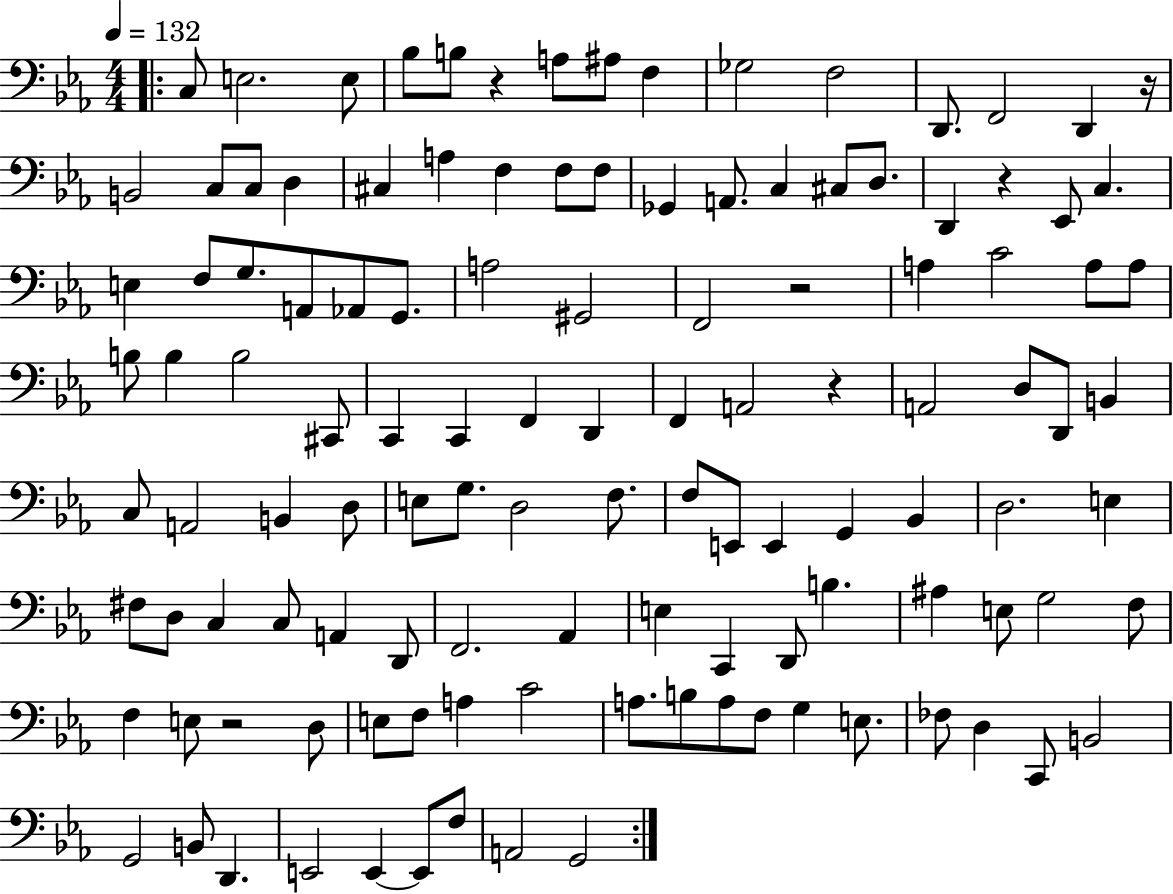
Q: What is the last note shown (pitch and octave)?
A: G2